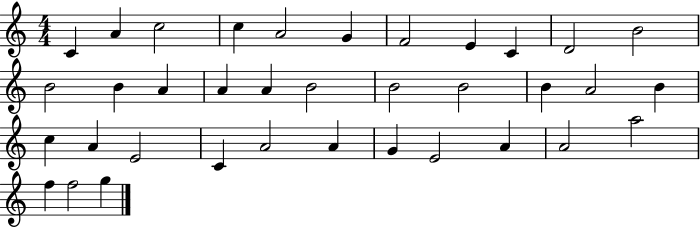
X:1
T:
M:4/4
L:1/8
K:C
C2 A2 c4 | c2 A4 G2 | F4 E2 C2 | D4 B4 |
B4 B2 A2 | A2 A2 B4 | B4 B4 | B2 A4 B2 |
c2 A2 E4 | C2 A4 A2 | G2 E4 A2 | A4 a4 |
f2 f4 g2 |]